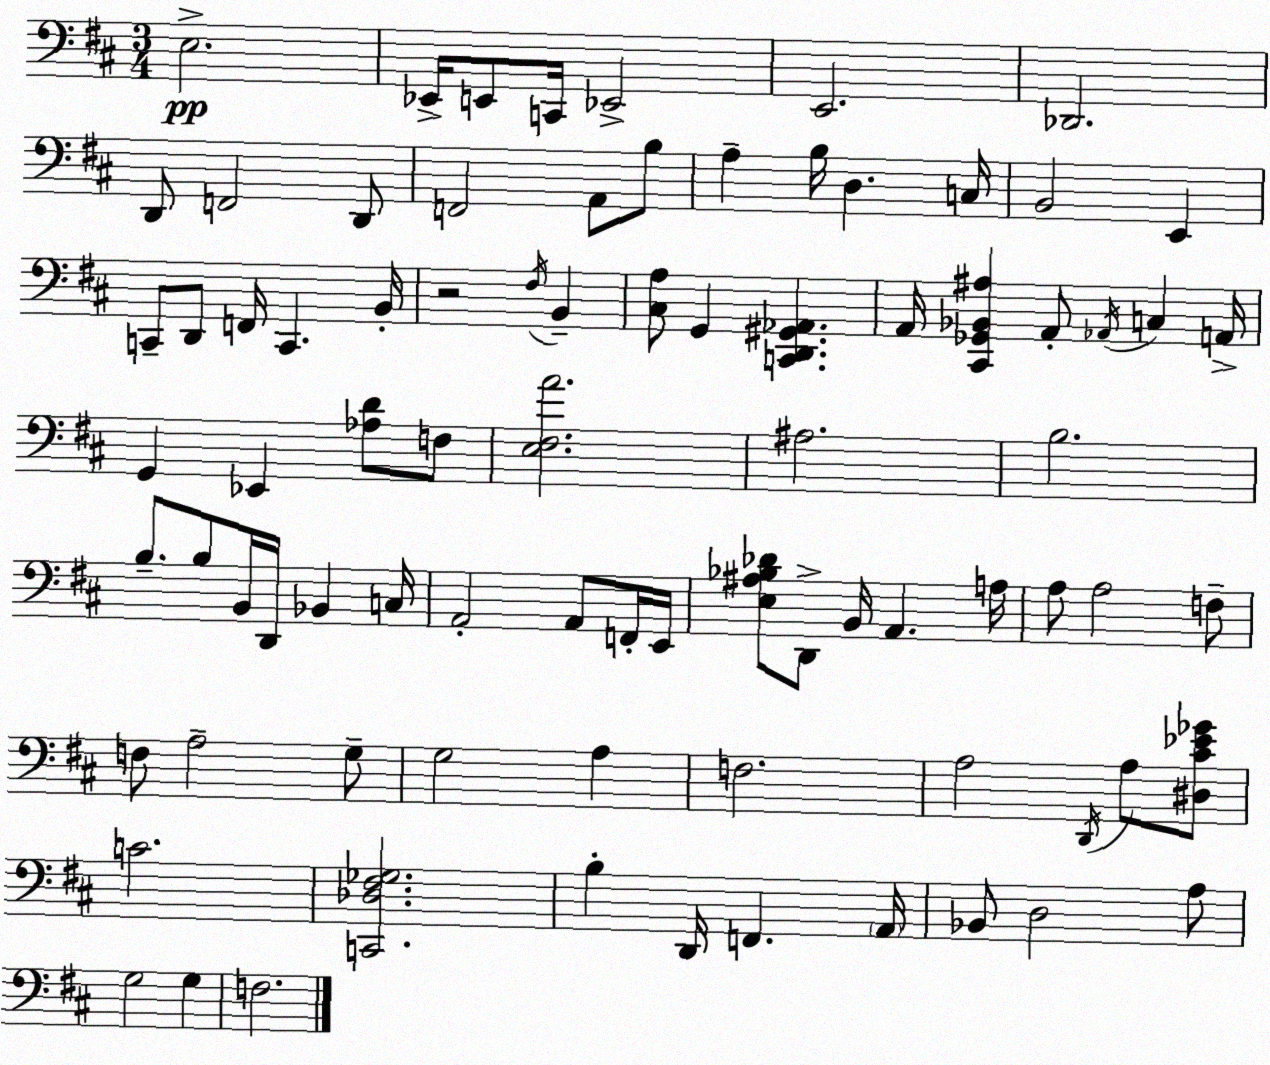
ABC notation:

X:1
T:
M:3/4
L:1/8
K:D clef=bass
!pp!!accent!E,6 | !accent!_E,,/2 =E,, =C,,/2 !accent!_E,,4 | E,,6 | _D,,6 |
D,, =F,,4 D,, | =F,,4 A,, B, | !tenuto!A,2 B,/2 D,3 =C,/2 | B,,4 E,,2 |
!tenuto!=C,, D,, =F,,/2 =C,,3 .B,,/2 | z4 {/F,/2} !tenuto!B,,2 | [C,A,] G,,2 [=C,,D,,^G,,_A,,]3 | A,,/2 [C,,_G,,_B,,^A,]2 .=A,, {/_A,,/2} =C,2 !accent!=A,,/2 |
G,,2 _E,,2 [_A,D] =F, | [E,F,A]6 | ^A,6 | B,6 |
!tenuto!B,3/2 B, B,,/2 D,,/2 _B,,2 =C,/2 | .A,,4 A,, .=F,,/2 E,,/2 | [E,^A,_B,_D] !accent!=D,, =B,,/2 =A,,3 =A,/2 | A, A,4 !tenuto!=F, |
=F, !tenuto!A,4 !tenuto!G, | G,4 A,2 | =F,6 | A,4 {/D,,/2} A, [^D,C_E_G] |
=C6 | [=C,,_D,F,_G,]6 | .B,2 D,,/2 =F,,3 A,,/2 | _B,, D,4 A, |
G,4 G,2 | =F,6 |]